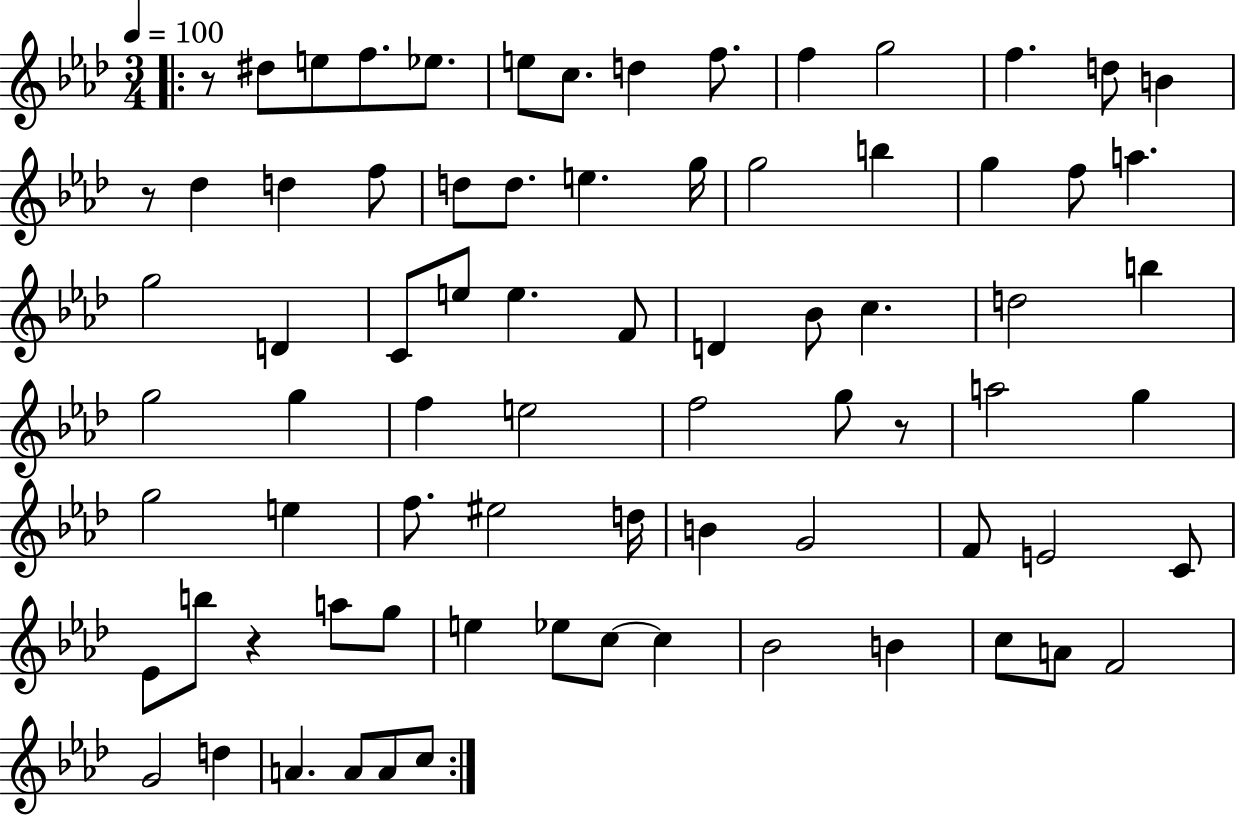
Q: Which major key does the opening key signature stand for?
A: Ab major